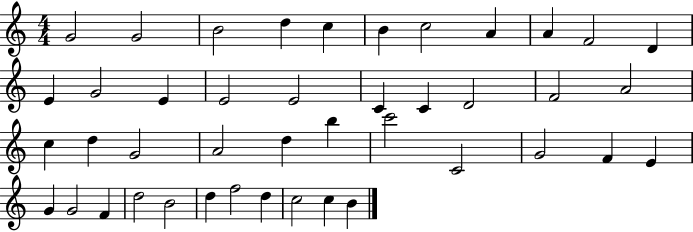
X:1
T:
M:4/4
L:1/8
K:C
G4 G4 | B4 d2 c2 | B2 c4 A2 | A2 F4 D2 |
E2 G4 E2 | E4 E4 | C2 C2 D4 | F4 A4 |
c2 d2 G4 | A4 d2 b2 | c'4 C4 | G4 F2 E2 |
G2 G4 F2 | d4 B4 | d2 f4 d2 | c4 c2 B2 |]